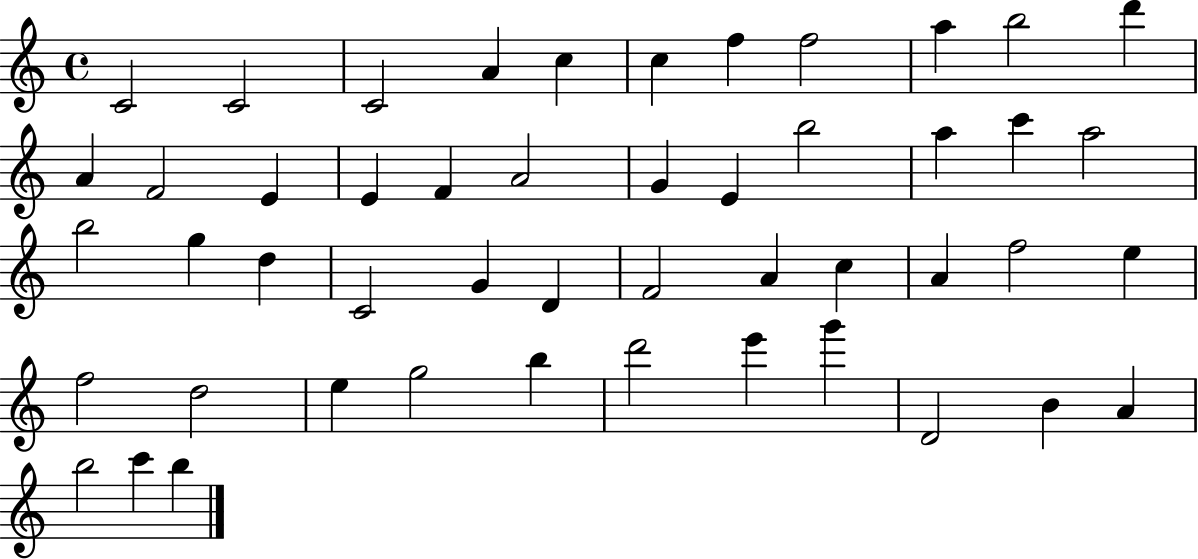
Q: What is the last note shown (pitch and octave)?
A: B5